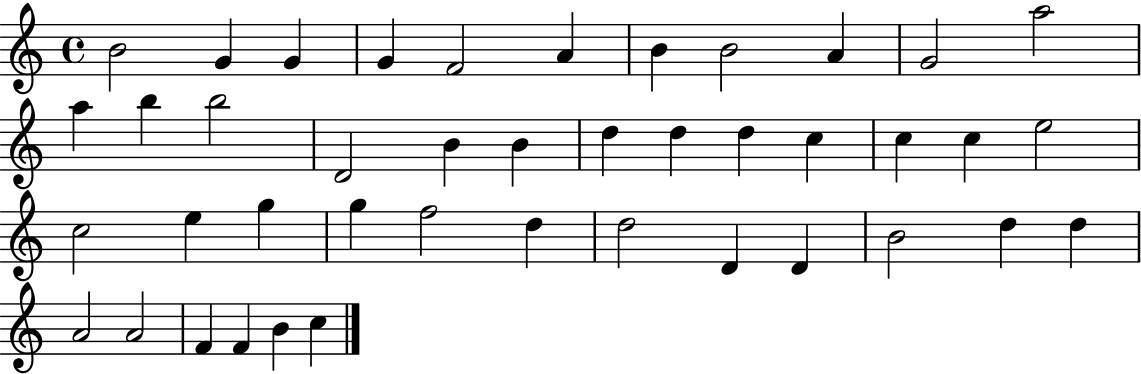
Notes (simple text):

B4/h G4/q G4/q G4/q F4/h A4/q B4/q B4/h A4/q G4/h A5/h A5/q B5/q B5/h D4/h B4/q B4/q D5/q D5/q D5/q C5/q C5/q C5/q E5/h C5/h E5/q G5/q G5/q F5/h D5/q D5/h D4/q D4/q B4/h D5/q D5/q A4/h A4/h F4/q F4/q B4/q C5/q